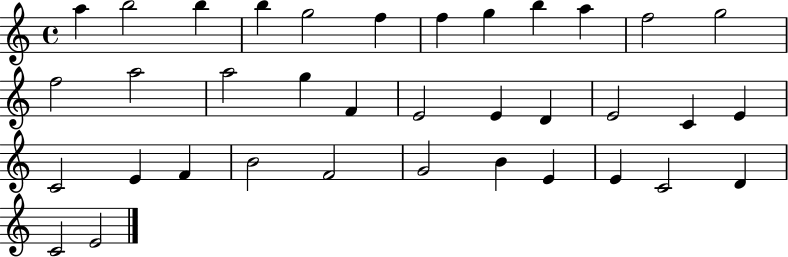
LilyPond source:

{
  \clef treble
  \time 4/4
  \defaultTimeSignature
  \key c \major
  a''4 b''2 b''4 | b''4 g''2 f''4 | f''4 g''4 b''4 a''4 | f''2 g''2 | \break f''2 a''2 | a''2 g''4 f'4 | e'2 e'4 d'4 | e'2 c'4 e'4 | \break c'2 e'4 f'4 | b'2 f'2 | g'2 b'4 e'4 | e'4 c'2 d'4 | \break c'2 e'2 | \bar "|."
}